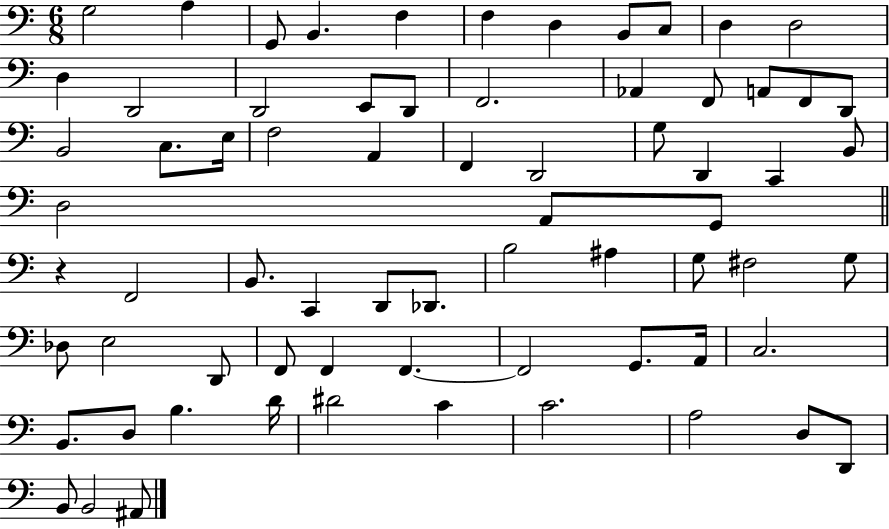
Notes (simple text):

G3/h A3/q G2/e B2/q. F3/q F3/q D3/q B2/e C3/e D3/q D3/h D3/q D2/h D2/h E2/e D2/e F2/h. Ab2/q F2/e A2/e F2/e D2/e B2/h C3/e. E3/s F3/h A2/q F2/q D2/h G3/e D2/q C2/q B2/e D3/h A2/e G2/e R/q F2/h B2/e. C2/q D2/e Db2/e. B3/h A#3/q G3/e F#3/h G3/e Db3/e E3/h D2/e F2/e F2/q F2/q. F2/h G2/e. A2/s C3/h. B2/e. D3/e B3/q. D4/s D#4/h C4/q C4/h. A3/h D3/e D2/e B2/e B2/h A#2/e